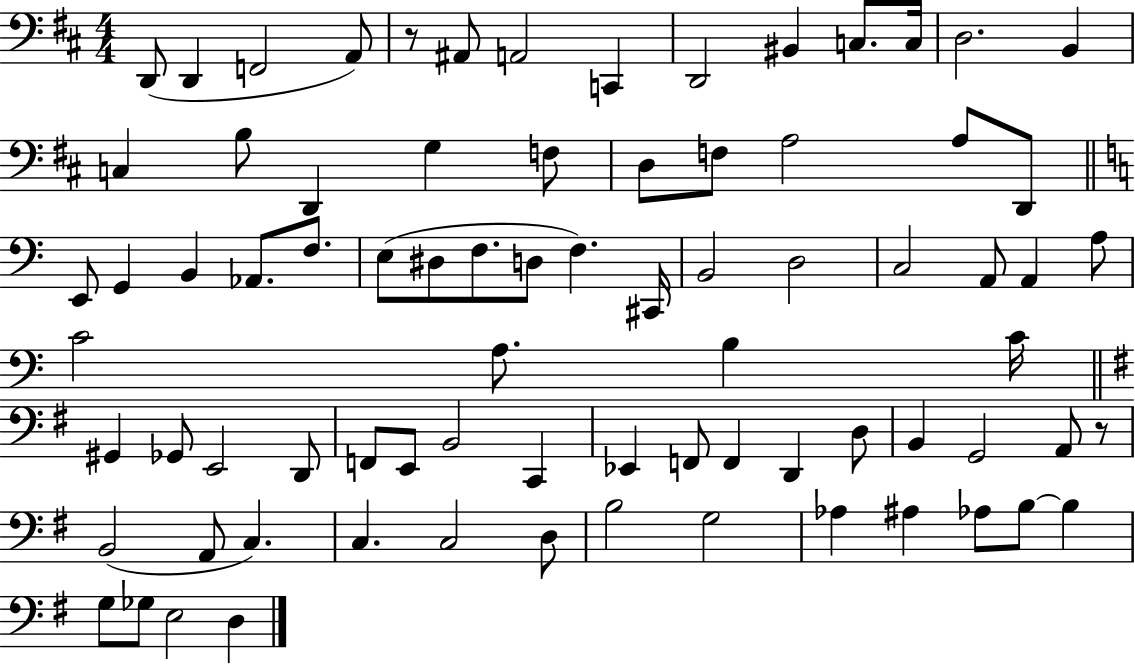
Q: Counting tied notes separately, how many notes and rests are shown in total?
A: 79